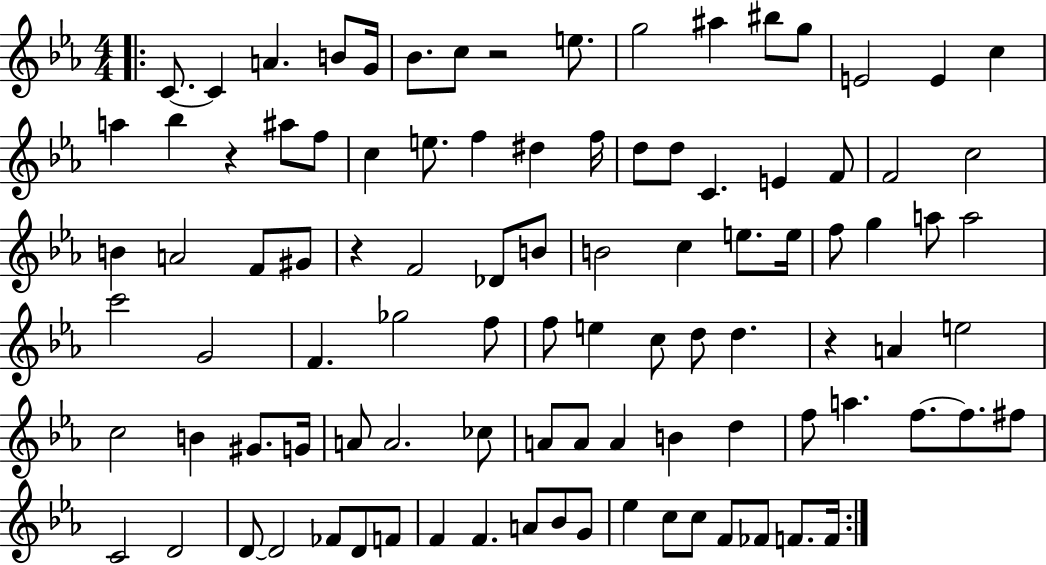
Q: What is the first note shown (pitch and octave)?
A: C4